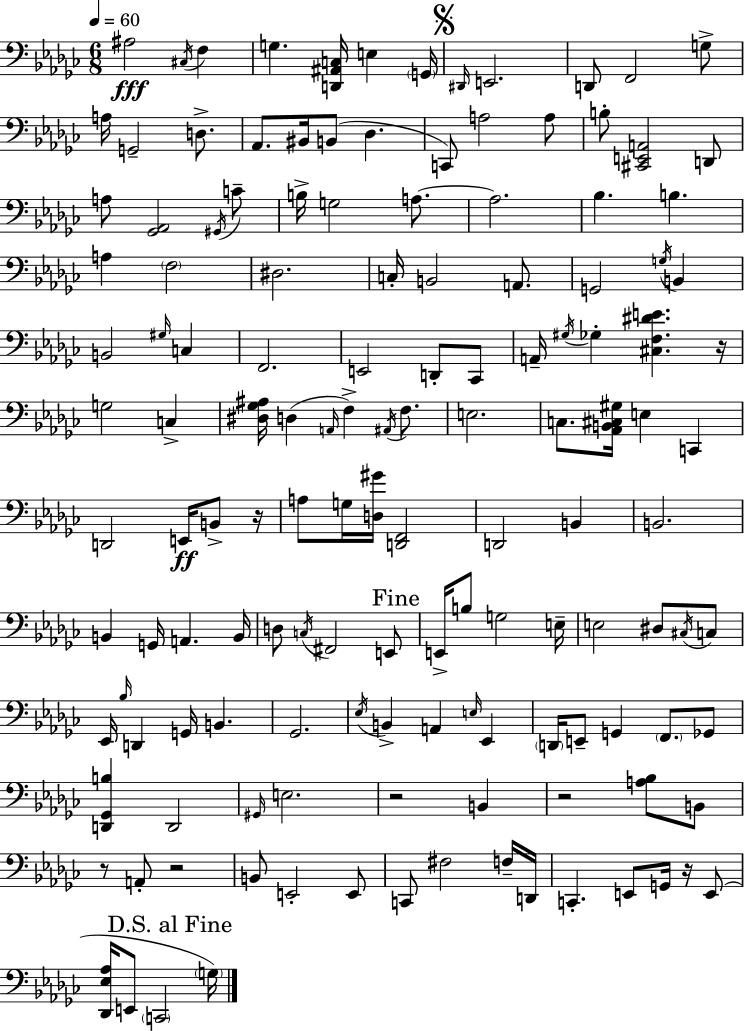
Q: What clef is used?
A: bass